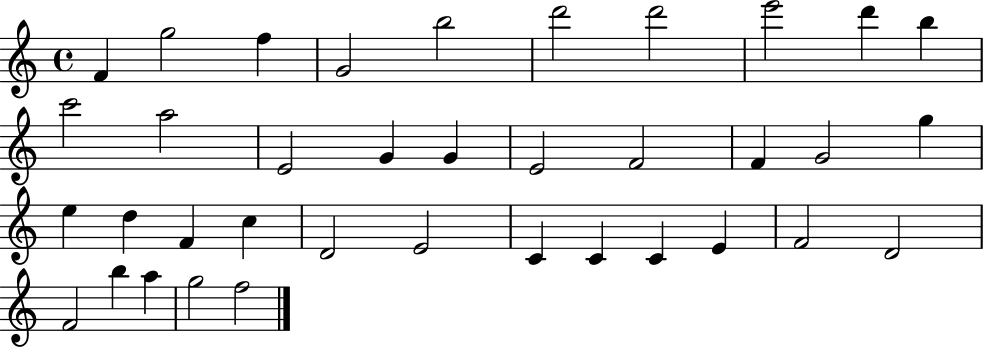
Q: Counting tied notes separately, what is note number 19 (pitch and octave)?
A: G4